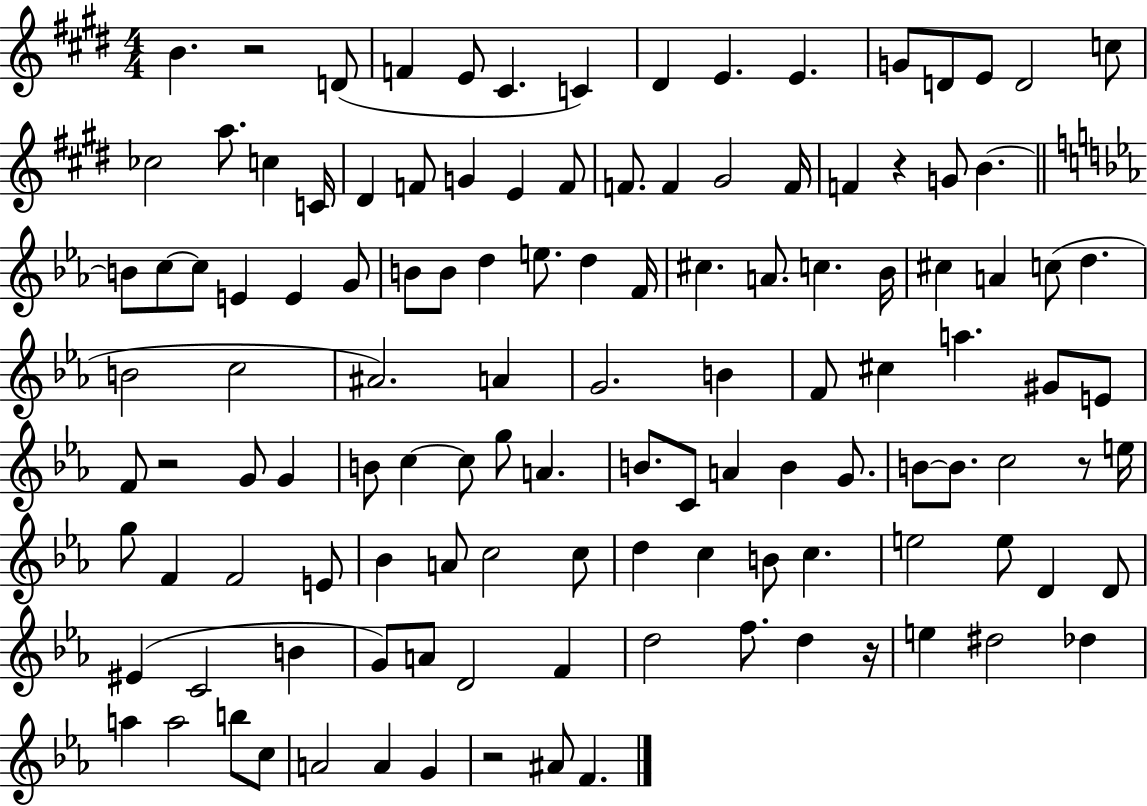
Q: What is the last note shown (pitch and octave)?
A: F4